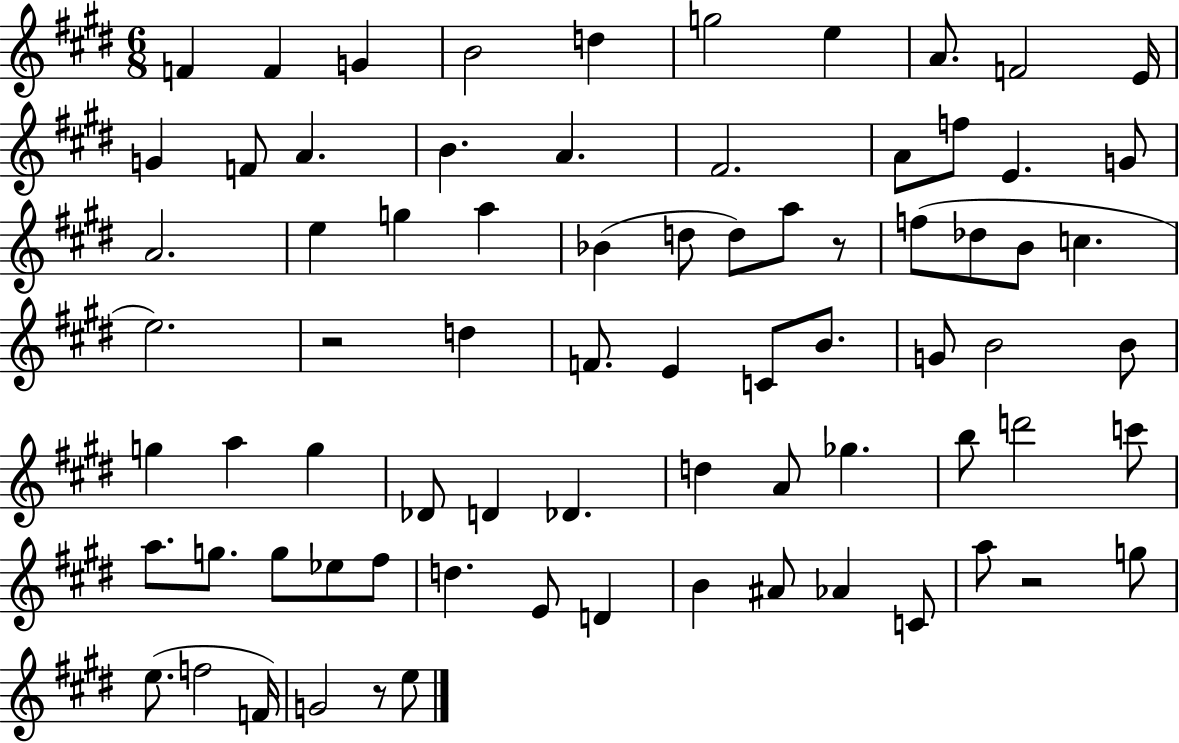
F4/q F4/q G4/q B4/h D5/q G5/h E5/q A4/e. F4/h E4/s G4/q F4/e A4/q. B4/q. A4/q. F#4/h. A4/e F5/e E4/q. G4/e A4/h. E5/q G5/q A5/q Bb4/q D5/e D5/e A5/e R/e F5/e Db5/e B4/e C5/q. E5/h. R/h D5/q F4/e. E4/q C4/e B4/e. G4/e B4/h B4/e G5/q A5/q G5/q Db4/e D4/q Db4/q. D5/q A4/e Gb5/q. B5/e D6/h C6/e A5/e. G5/e. G5/e Eb5/e F#5/e D5/q. E4/e D4/q B4/q A#4/e Ab4/q C4/e A5/e R/h G5/e E5/e. F5/h F4/s G4/h R/e E5/e